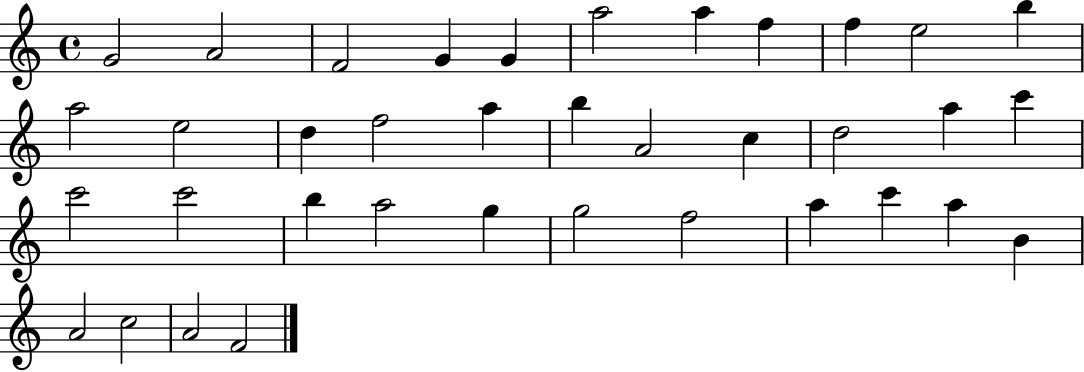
{
  \clef treble
  \time 4/4
  \defaultTimeSignature
  \key c \major
  g'2 a'2 | f'2 g'4 g'4 | a''2 a''4 f''4 | f''4 e''2 b''4 | \break a''2 e''2 | d''4 f''2 a''4 | b''4 a'2 c''4 | d''2 a''4 c'''4 | \break c'''2 c'''2 | b''4 a''2 g''4 | g''2 f''2 | a''4 c'''4 a''4 b'4 | \break a'2 c''2 | a'2 f'2 | \bar "|."
}